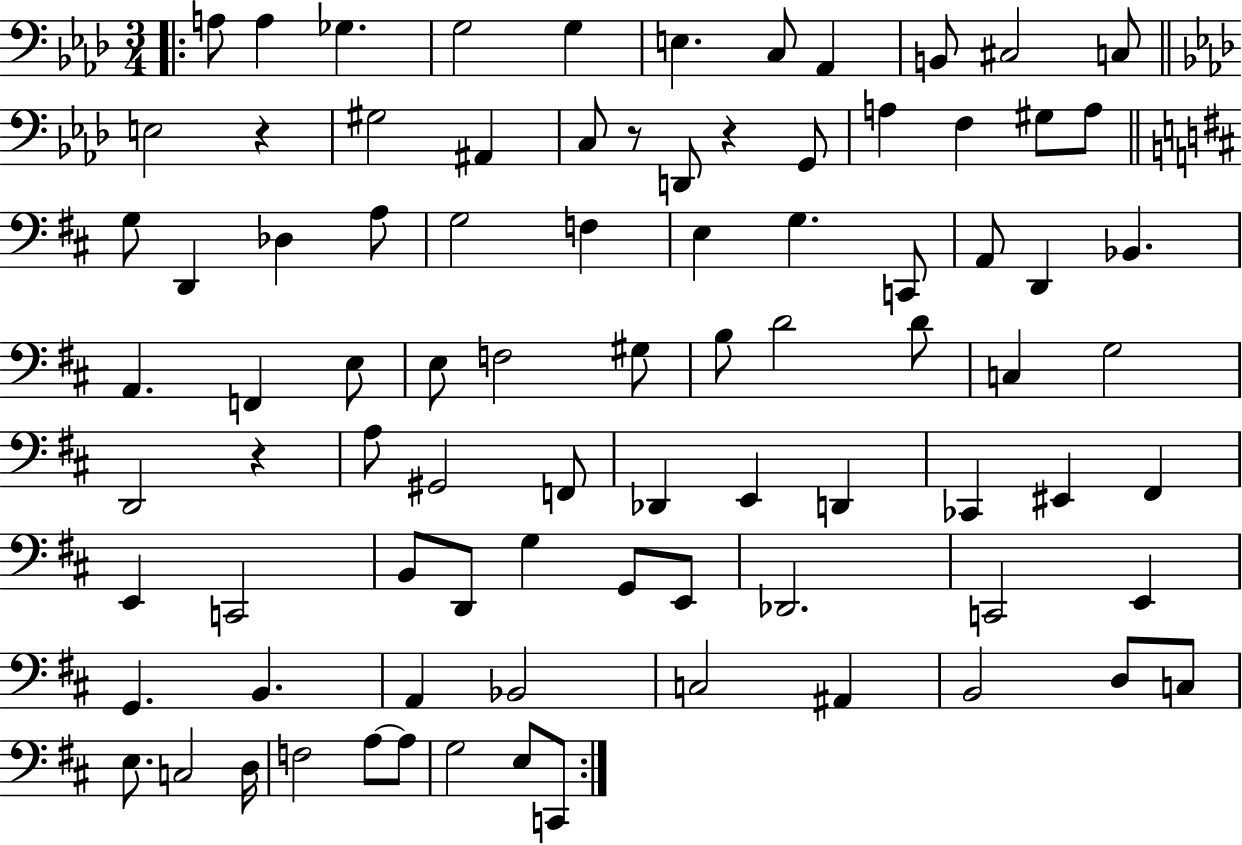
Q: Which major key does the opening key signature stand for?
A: Ab major